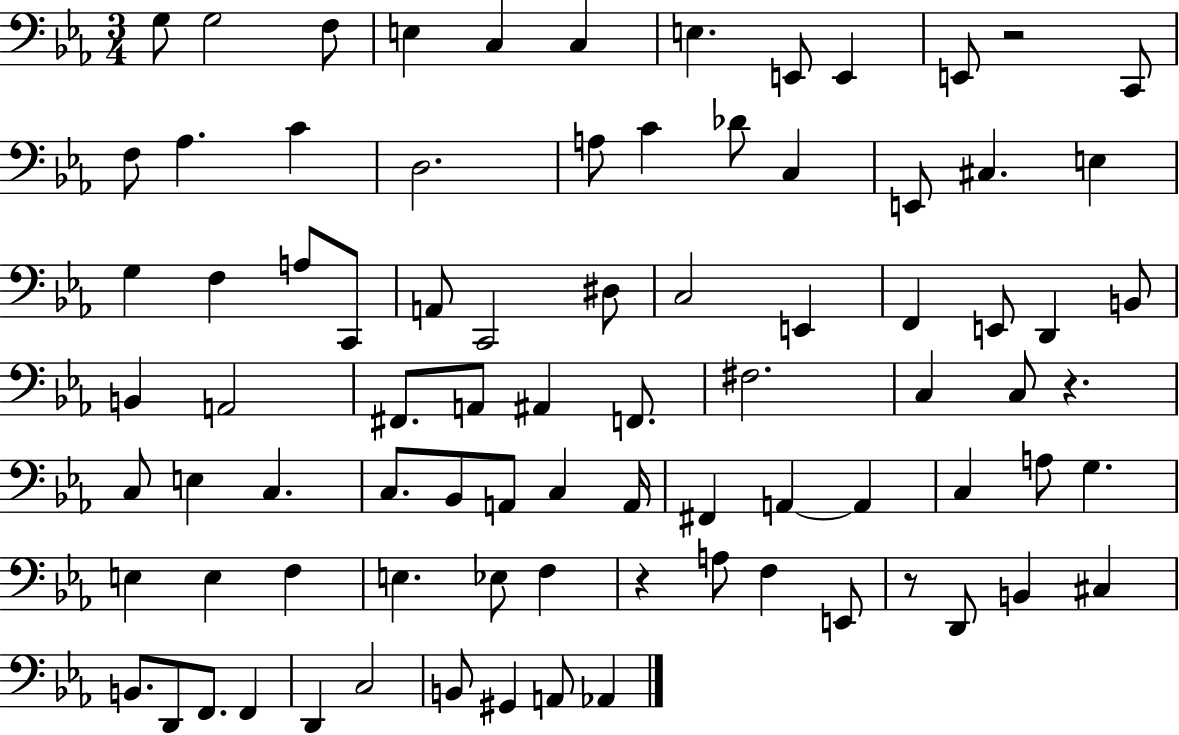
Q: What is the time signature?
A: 3/4